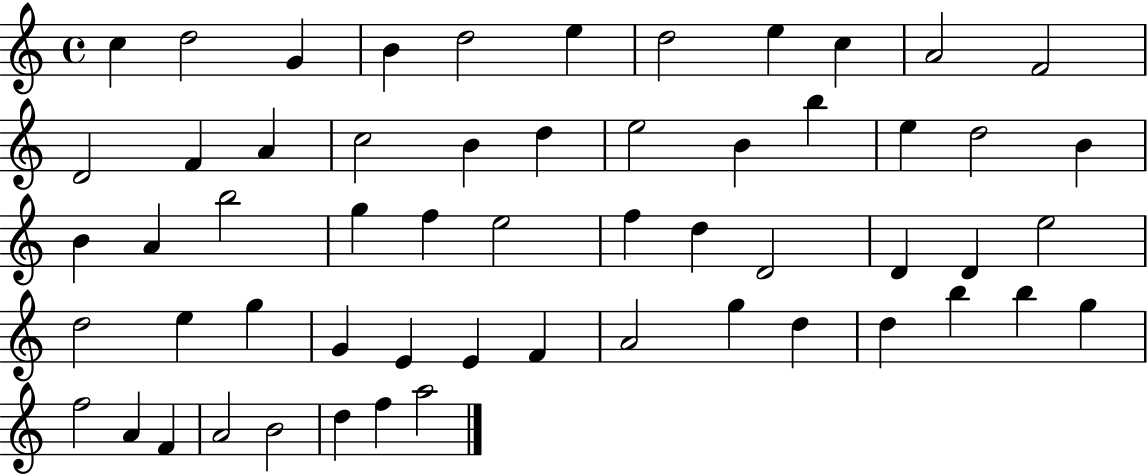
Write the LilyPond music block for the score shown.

{
  \clef treble
  \time 4/4
  \defaultTimeSignature
  \key c \major
  c''4 d''2 g'4 | b'4 d''2 e''4 | d''2 e''4 c''4 | a'2 f'2 | \break d'2 f'4 a'4 | c''2 b'4 d''4 | e''2 b'4 b''4 | e''4 d''2 b'4 | \break b'4 a'4 b''2 | g''4 f''4 e''2 | f''4 d''4 d'2 | d'4 d'4 e''2 | \break d''2 e''4 g''4 | g'4 e'4 e'4 f'4 | a'2 g''4 d''4 | d''4 b''4 b''4 g''4 | \break f''2 a'4 f'4 | a'2 b'2 | d''4 f''4 a''2 | \bar "|."
}